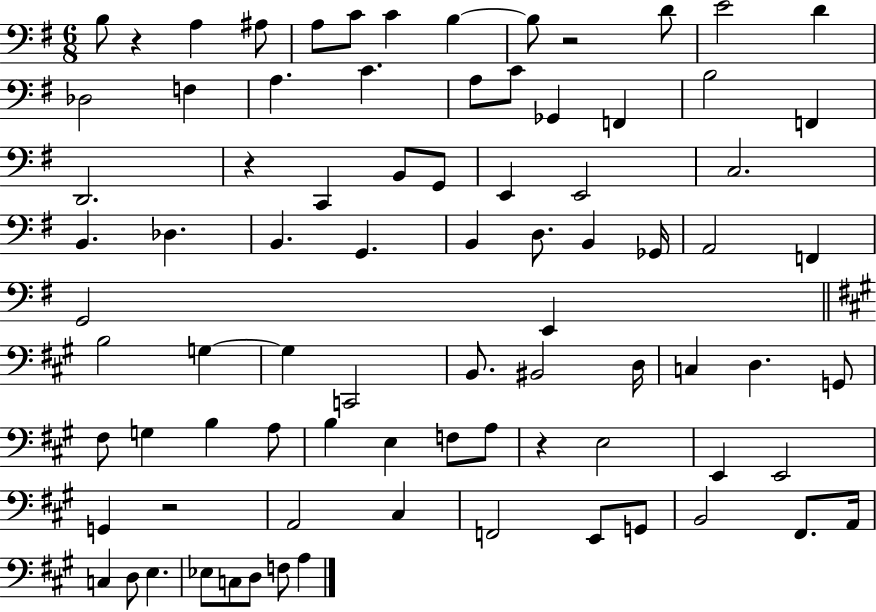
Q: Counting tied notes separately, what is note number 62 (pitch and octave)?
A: G2